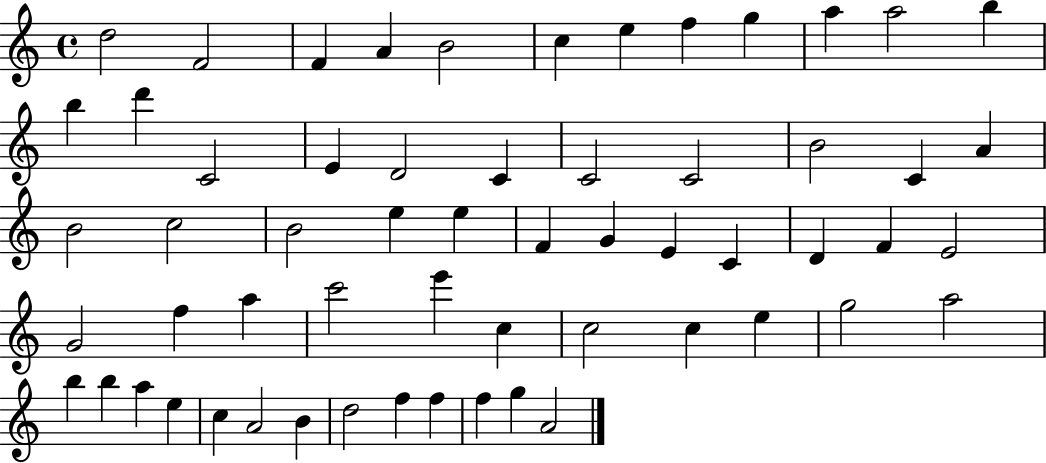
X:1
T:
M:C
L:1/8
K:C
d4 F4 | F2 A2 B4 | c2 e2 f2 g2 | a2 a4 b2 |
b2 d'2 C4 | E2 D4 C2 | C4 C4 | B4 C2 A2 |
B4 c4 | B4 e2 e2 | F2 G2 E2 C2 | D2 F2 E4 |
G4 f2 a2 | c'4 e'2 c2 | c4 c2 e2 | g4 a4 |
b2 b2 a2 e2 | c2 A4 B2 | d4 f2 f2 | f2 g2 A4 |]